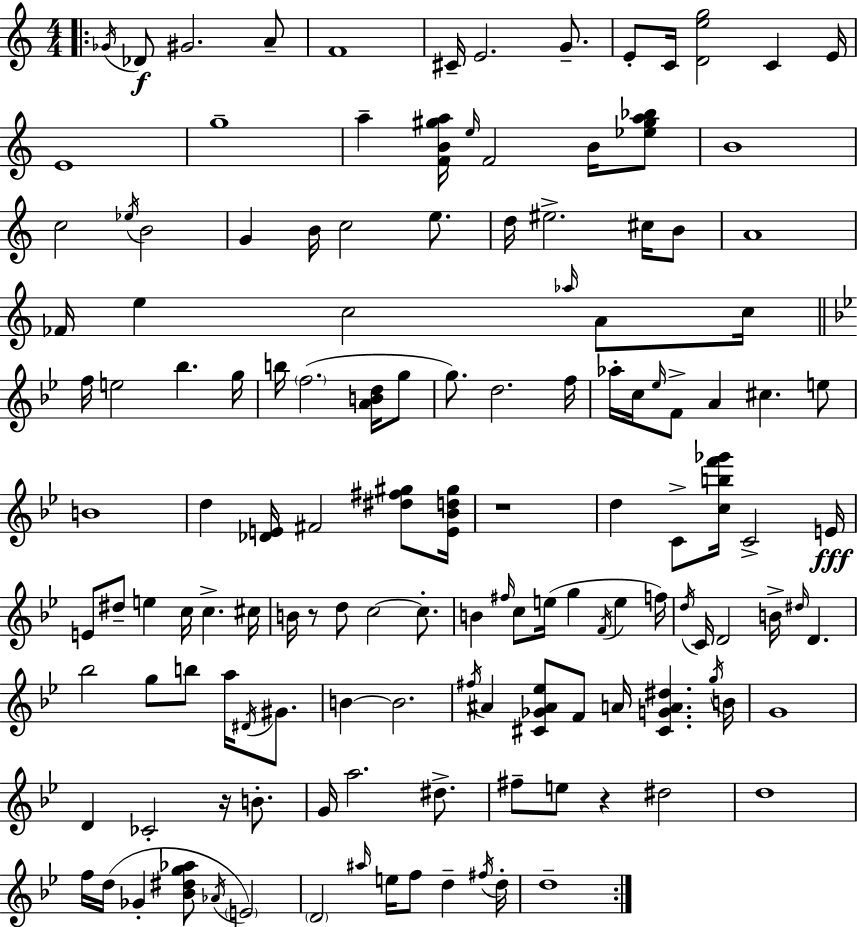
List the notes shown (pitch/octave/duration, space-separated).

{Gb4/s} Db4/e G#4/h. A4/e F4/w C#4/s E4/h. G4/e. E4/e C4/s [D4,E5,G5]/h C4/q E4/s E4/w G5/w A5/q [F4,B4,G#5,A5]/s {E5/s} F4/h B4/s [Eb5,G#5,A5,Bb5]/e B4/w C5/h {Eb5/s} B4/h G4/q B4/s C5/h E5/e. D5/s E#5/h. C#5/s B4/e A4/w Fb4/s E5/q C5/h {Ab5/s} A4/e C5/s F5/s E5/h Bb5/q. G5/s B5/s F5/h. [A4,B4,D5]/s G5/e G5/e. D5/h. F5/s Ab5/s C5/s {Eb5/s} F4/e A4/q C#5/q. E5/e B4/w D5/q [Db4,E4]/s F#4/h [D#5,F#5,G#5]/e [E4,Bb4,D5,G#5]/s R/w D5/q C4/e [C5,B5,F6,Gb6]/s C4/h E4/s E4/e D#5/e E5/q C5/s C5/q. C#5/s B4/s R/e D5/e C5/h C5/e. B4/q {F#5/s} C5/e E5/s G5/q {F4/s} E5/q F5/s {D5/s} C4/s D4/h B4/s {D#5/s} D4/q. Bb5/h G5/e B5/e A5/s {D#4/s} G#4/e. B4/q B4/h. {F#5/s} A#4/q [C#4,Gb4,A#4,Eb5]/e F4/e A4/s [C#4,G4,A4,D#5]/q. {G5/s} B4/s G4/w D4/q Cb4/h R/s B4/e. G4/s A5/h. D#5/e. F#5/e E5/e R/q D#5/h D5/w F5/s D5/s Gb4/q [Bb4,D#5,G5,Ab5]/e {Ab4/s} E4/h D4/h {A#5/s} E5/s F5/e D5/q {F#5/s} D5/s D5/w